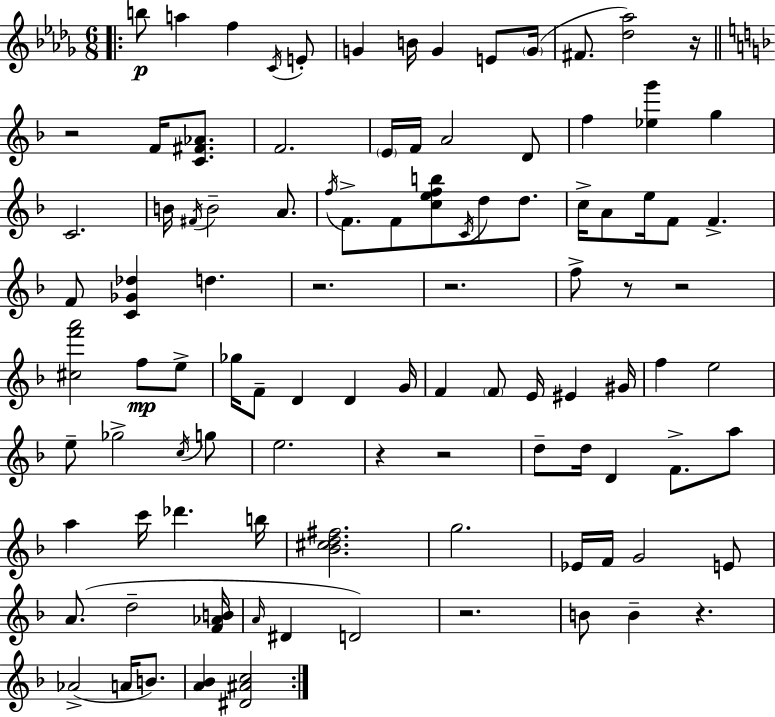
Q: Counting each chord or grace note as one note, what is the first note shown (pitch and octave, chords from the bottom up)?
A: B5